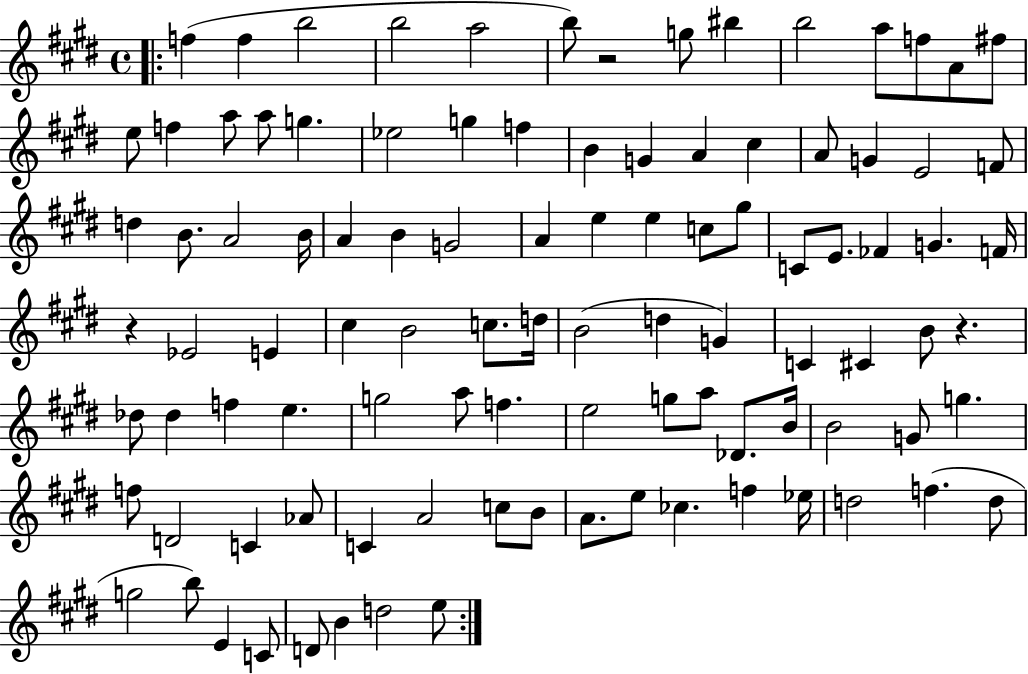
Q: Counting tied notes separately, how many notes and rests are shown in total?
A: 100